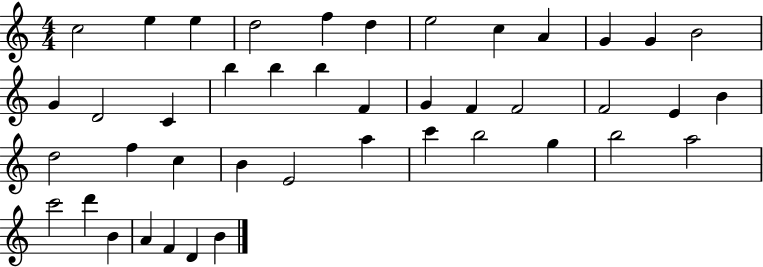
X:1
T:
M:4/4
L:1/8
K:C
c4 e2 e2 | d4 f2 d2 | e4 c2 A2 | G2 G2 B4 |
G2 D4 C2 | b2 b2 b2 F2 | G2 F2 F4 | F4 E2 B2 |
d4 f2 c2 | B2 E4 a2 | c'2 b4 g2 | b4 a4 |
c'4 d'2 B2 | A2 F2 D2 B2 |]